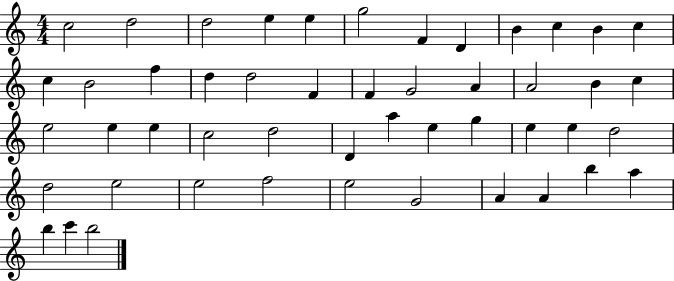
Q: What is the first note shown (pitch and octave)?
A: C5